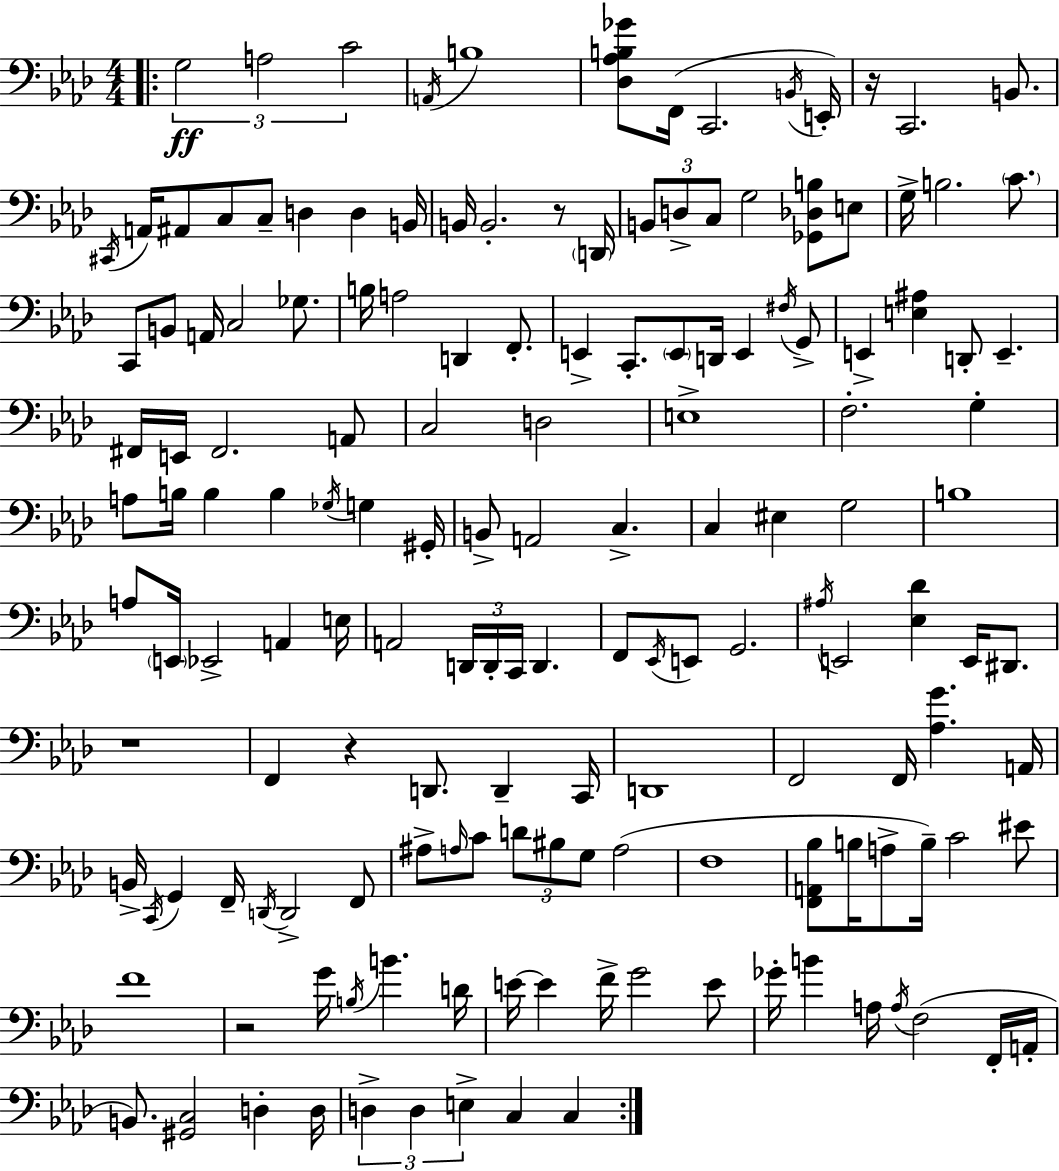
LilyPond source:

{
  \clef bass
  \numericTimeSignature
  \time 4/4
  \key aes \major
  \repeat volta 2 { \bar ".|:" \tuplet 3/2 { g2\ff a2 c'2 } | \acciaccatura { a,16 } b1 | <des aes b ges'>8 f,16( c,2. \acciaccatura { b,16 } e,16-.) | r16 c,2. b,8. | \break \acciaccatura { cis,16 } a,16 ais,8 c8 c8-- d4 d4 b,16 | b,16 b,2.-. r8 \parenthesize d,16 | \tuplet 3/2 { b,8 d8-> c8 } g2 <ges, des b>8 e8 | g16-> b2. \parenthesize c'8. | \break c,8 b,8 a,16 c2 ges8. | b16 a2 d,4 f,8.-. | e,4-> c,8.-. \parenthesize e,8 d,16 e,4 \acciaccatura { fis16 } g,8-> | e,4-> <e ais>4 d,8-. e,4.-- | \break fis,16 e,16 fis,2. a,8 | c2 d2 | e1-> | f2.-. g4-. | \break a8 b16 b4 b4 \acciaccatura { ges16 } g4 gis,16-. | b,8-> a,2 c4.-> | c4 eis4 g2 | b1 | \break a8 \parenthesize e,16 ees,2-> a,4 e16 | a,2 \tuplet 3/2 { d,16 d,16-. c,16 } d,4. | f,8 \acciaccatura { ees,16 } e,8 g,2. | \acciaccatura { ais16 } e,2 <ees des'>4 e,16 dis,8. | \break r1 | f,4 r4 d,8. d,4-- c,16 | d,1 | f,2 f,16 <aes g'>4. a,16 | \break b,16-> \acciaccatura { c,16 } g,4 f,16-- \acciaccatura { d,16 } d,2-> f,8 | ais8-> \grace { a16 } c'8 \tuplet 3/2 { d'8 bis8 g8 } a2( | f1 | <f, a, bes>8 b16 a8-> b16--) c'2 eis'8 | \break f'1 | r2 g'16 \acciaccatura { b16 } b'4. d'16 | e'16~ e'4 f'16-> g'2 e'8 | ges'16-. b'4 a16 \acciaccatura { a16 }( f2 f,16-. a,16-. | \break b,8.) <gis, c>2 d4-. d16 | \tuplet 3/2 { d4-> d4 e4-> } c4 c4 | }
}